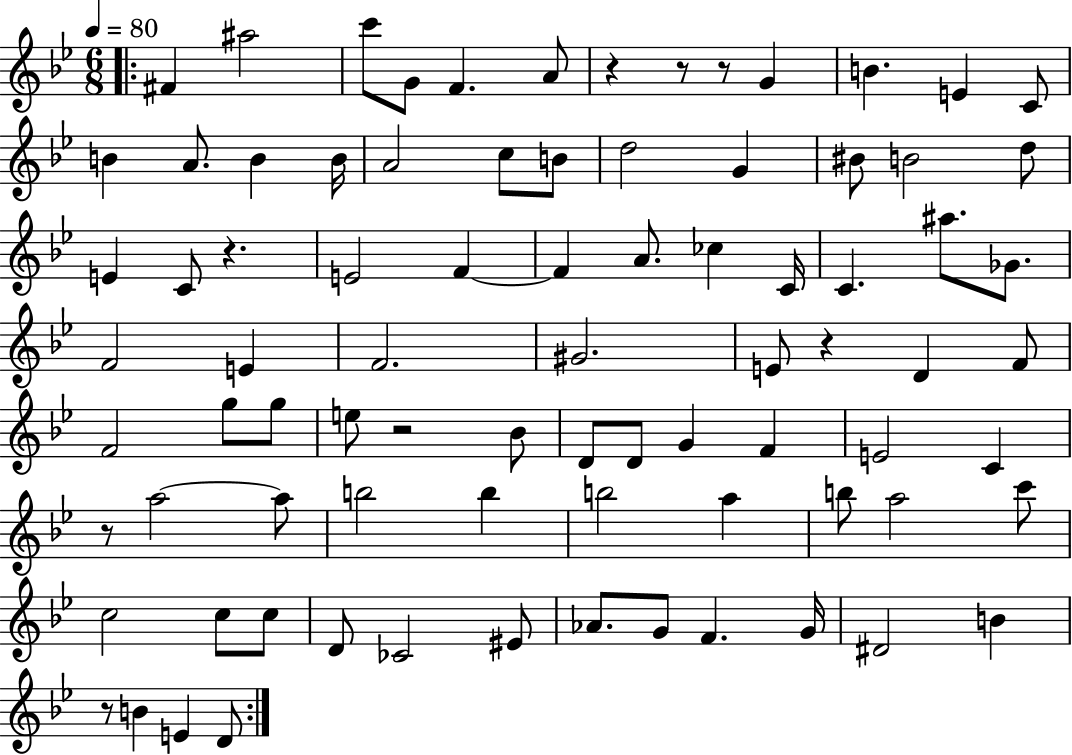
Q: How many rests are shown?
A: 8